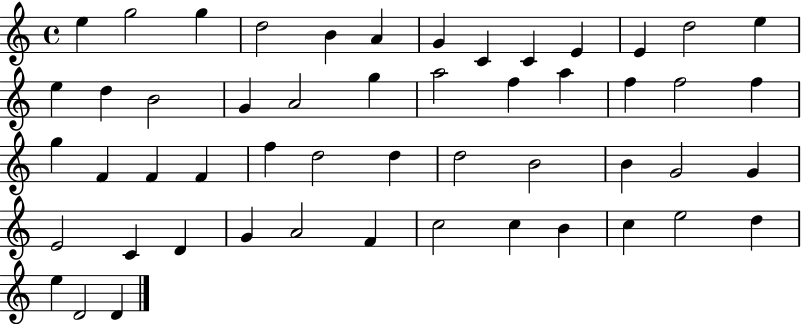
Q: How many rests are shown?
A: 0